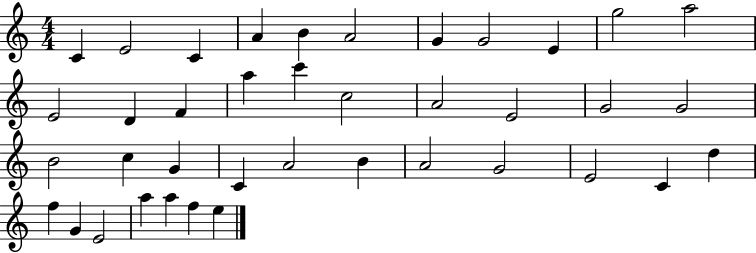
C4/q E4/h C4/q A4/q B4/q A4/h G4/q G4/h E4/q G5/h A5/h E4/h D4/q F4/q A5/q C6/q C5/h A4/h E4/h G4/h G4/h B4/h C5/q G4/q C4/q A4/h B4/q A4/h G4/h E4/h C4/q D5/q F5/q G4/q E4/h A5/q A5/q F5/q E5/q